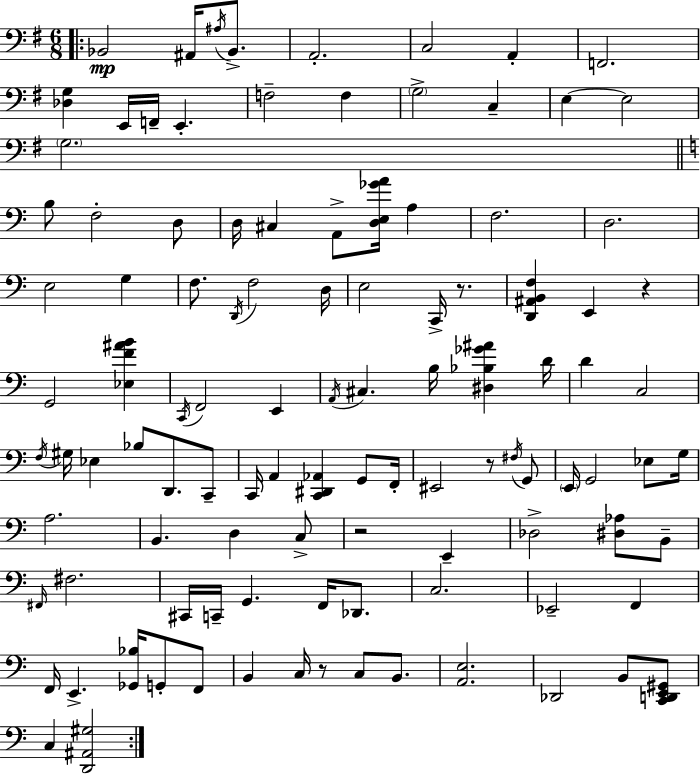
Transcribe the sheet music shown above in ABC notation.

X:1
T:
M:6/8
L:1/8
K:G clef=bass
|: !mp!_B,,4 ^A,,/2 {/^A,/2} !accent!_B,,3/2 | .A,,6 | C,4 .A,,2 | =F,,6 |
[_D,G,]2 E,,/2 !tenuto!=F,,/2 .E,,3 | !tenuto!=F,4 =F,2 | !accent!G,4 !tenuto!C,2 | E,2- E,4 |
G,6 ||
K:C clef=bass
B, .F,4 D, | D,/2 ^C,2 !accent!A,, [D,E,_GA]/2 A,2 | F,6 | D,6 |
E,4 G,2 | F,3/2 {/D,,/2} F,4 D,/2 | E,4 !accent!C,,/2 z3/2 | [D,,^A,,B,,F,]2 E,,2 z2 |
G,,4 [_E,F^AB]2 | {/C,,/2} F,,4 E,,2 | {/A,,/2} ^C,3 B,/2 [^D,_B,_G^A]2 =D/2 | D2 C,4 |
{/F,/2} ^G,/2 _E,2 _B, D,,3/2 !tenuto!C,, | C,,/2 A,,2 [C,,^D,,_A,,]2 G,, .F,,/2 | ^E,,4 z {/^F,/2} G,, | E,,/2 G,,4 _E, G,/2 |
A,6 | B,,3 D,2 !accent!C, | z4 !tenuto!E,,2 | !accent!_D,4 [^D,_A,] !tenuto!B,, |
{^F,,/2} ^F,6 | ^C,,/2 !tenuto!=C,,/2 G,,3 F,,/2 _D,,3/2 | C,6 | !tenuto!_E,,4 F,,2 |
F,,/2 !accent!E,,3 [_G,,_B,]/2 .=G,, F,, | B,,2 C,/2 z C, B,,3/2 | [A,,E,]6 | _D,,4 B,, [C,,=D,,E,,^G,,] |
C,2 [D,,^A,,^G,]4 :|